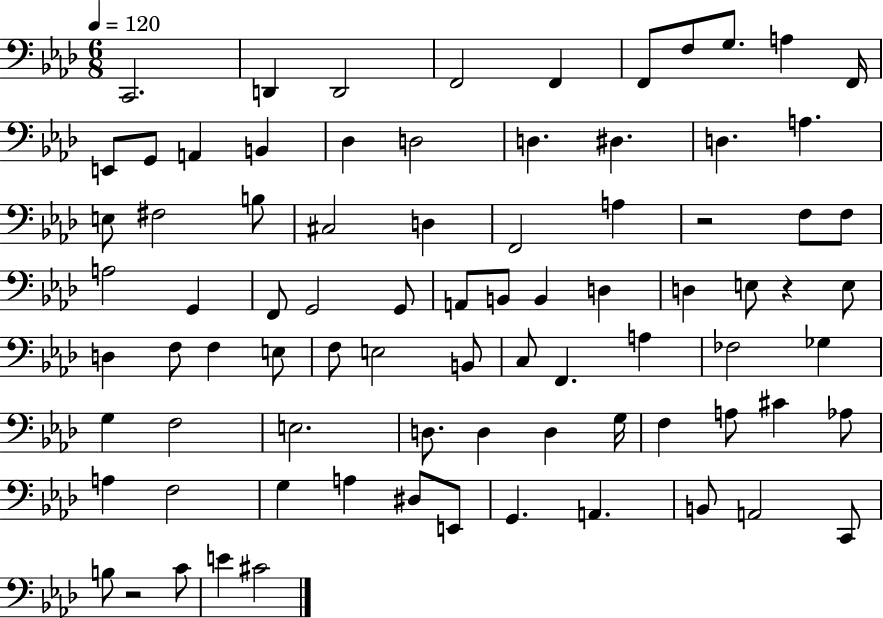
C2/h. D2/q D2/h F2/h F2/q F2/e F3/e G3/e. A3/q F2/s E2/e G2/e A2/q B2/q Db3/q D3/h D3/q. D#3/q. D3/q. A3/q. E3/e F#3/h B3/e C#3/h D3/q F2/h A3/q R/h F3/e F3/e A3/h G2/q F2/e G2/h G2/e A2/e B2/e B2/q D3/q D3/q E3/e R/q E3/e D3/q F3/e F3/q E3/e F3/e E3/h B2/e C3/e F2/q. A3/q Fb3/h Gb3/q G3/q F3/h E3/h. D3/e. D3/q D3/q G3/s F3/q A3/e C#4/q Ab3/e A3/q F3/h G3/q A3/q D#3/e E2/e G2/q. A2/q. B2/e A2/h C2/e B3/e R/h C4/e E4/q C#4/h